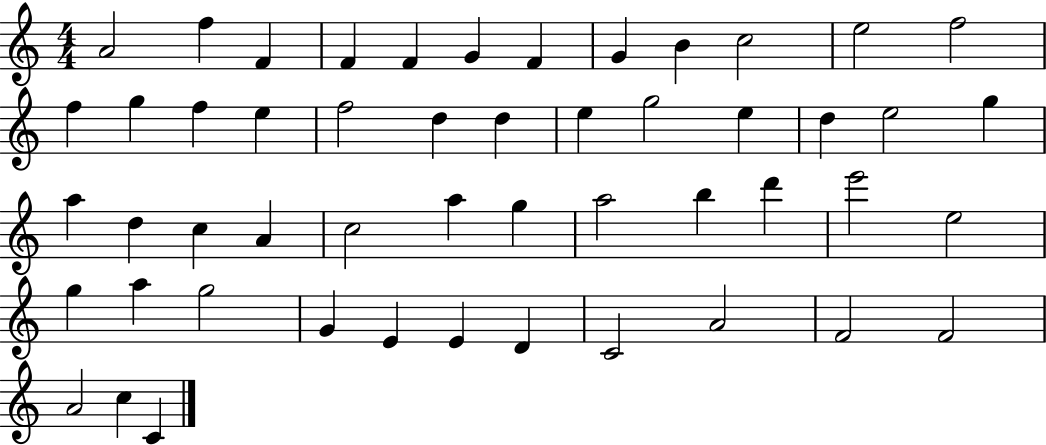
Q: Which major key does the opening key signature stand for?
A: C major